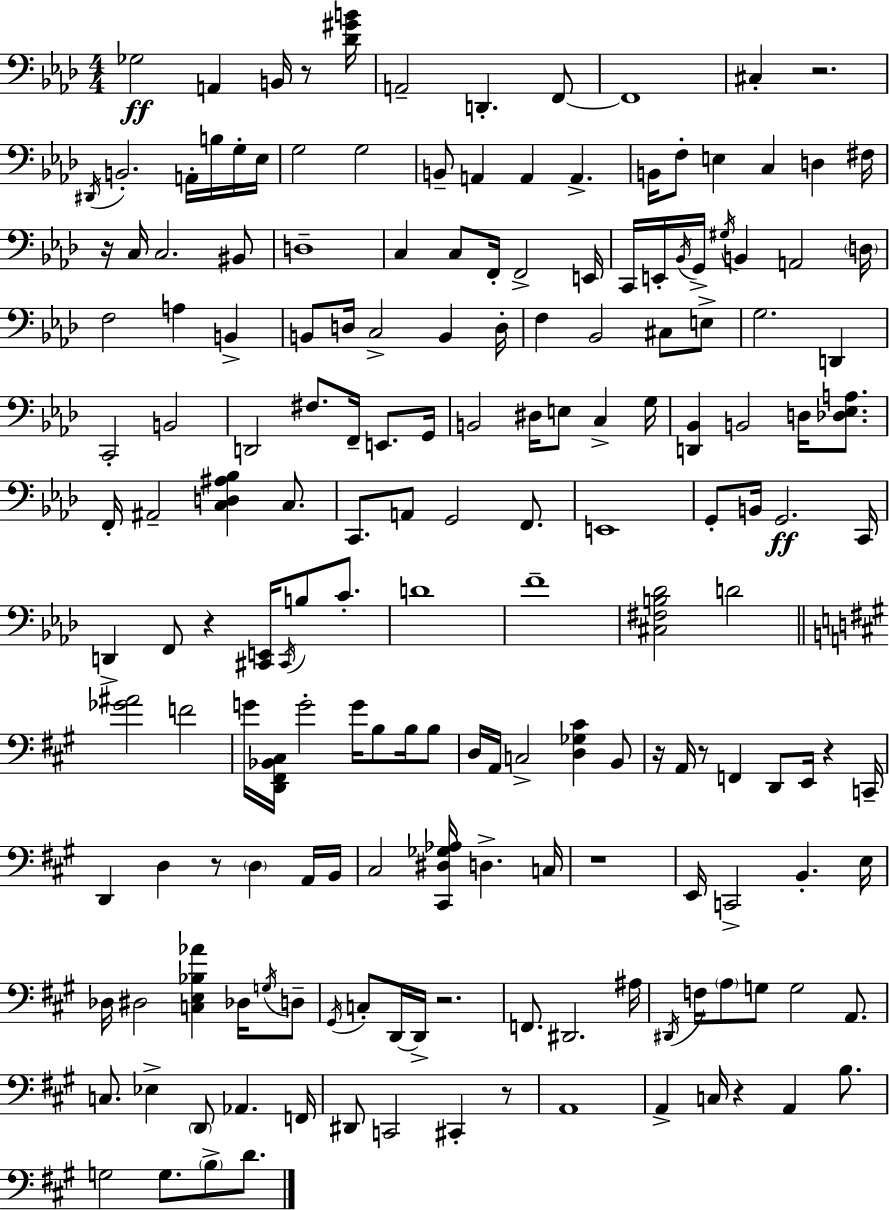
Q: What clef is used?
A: bass